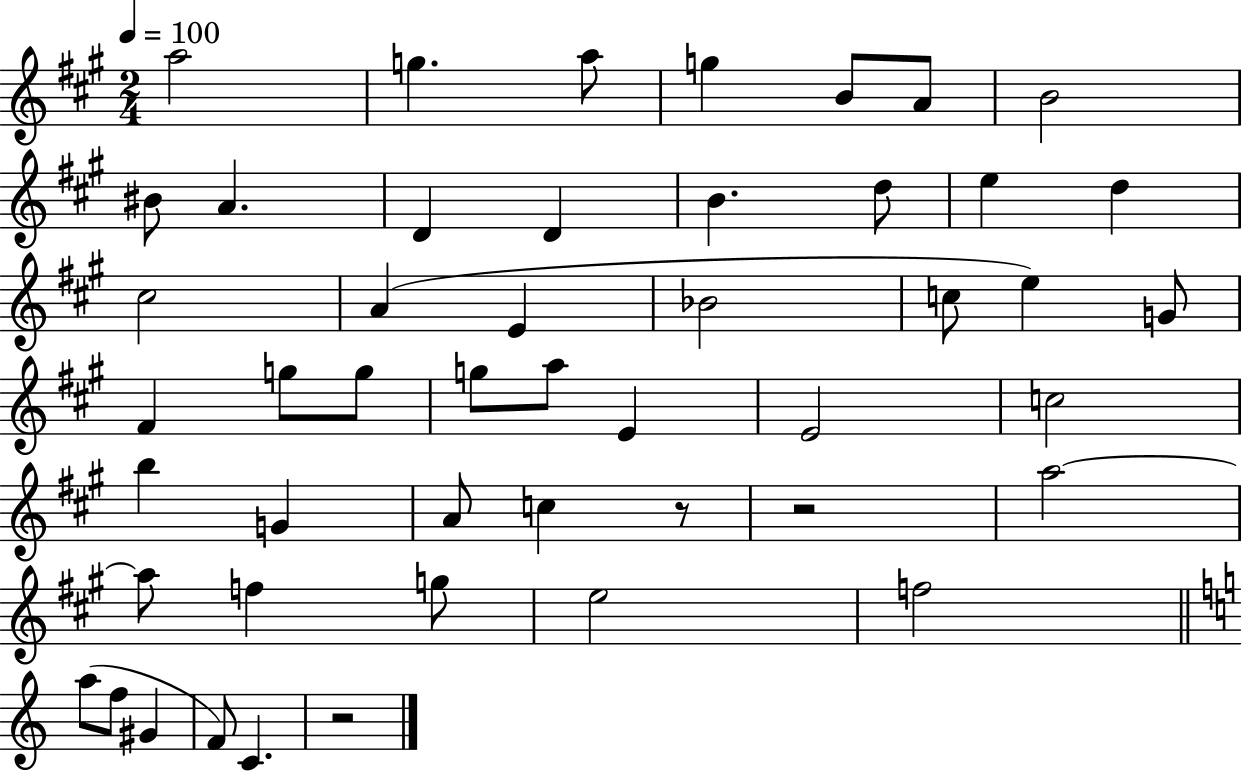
X:1
T:
M:2/4
L:1/8
Q:1/4=100
K:A
a4 | =g3 a | =g2 B A | B4 |
^B A3 | D2 D2 | B3 d | e2 d2 |
c4 | (A2 E2 | _B4 | =c e2) =G |
F2 =g =g | =g a E2 | E4 | =c4 |
b2 =G2 | A =c2 z | z4 | a4- |
a =f2 =g | e4 | =f4 ||
K:Am
(a f ^G2 | F) C3 | z4 |]